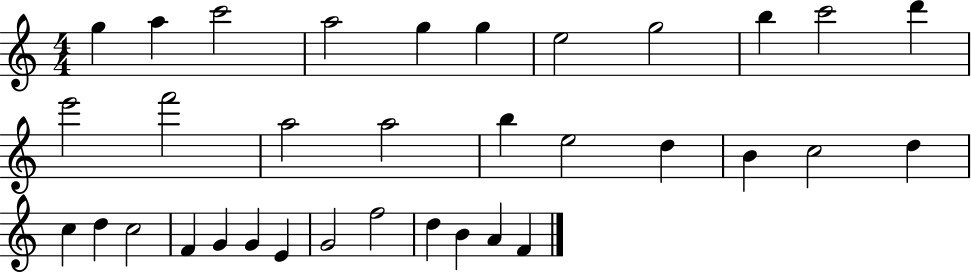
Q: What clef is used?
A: treble